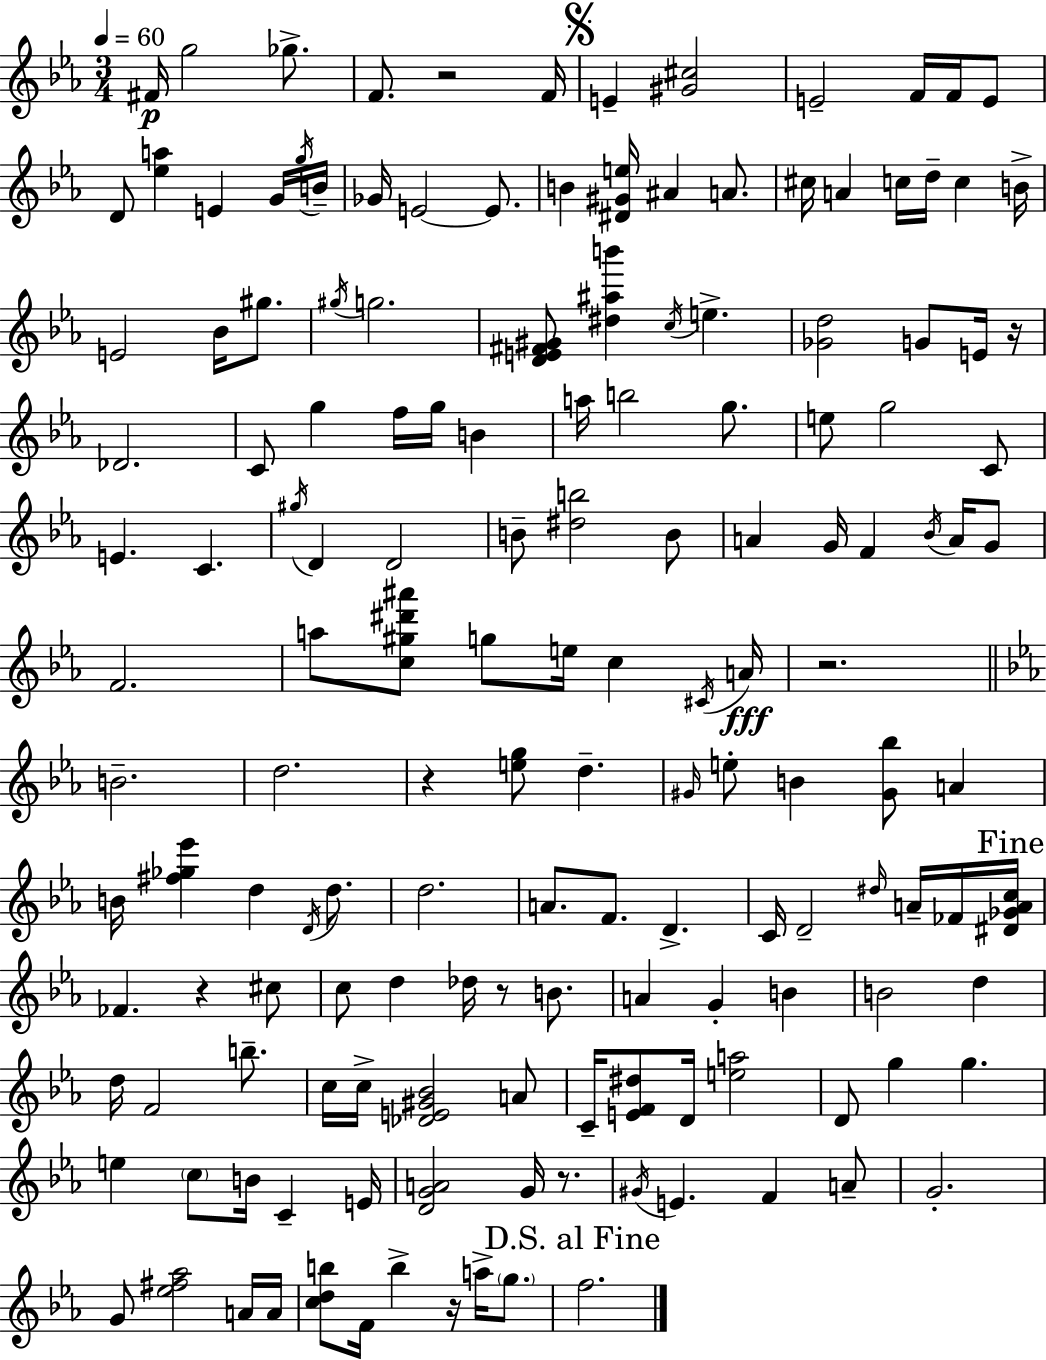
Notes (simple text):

F#4/s G5/h Gb5/e. F4/e. R/h F4/s E4/q [G#4,C#5]/h E4/h F4/s F4/s E4/e D4/e [Eb5,A5]/q E4/q G4/s {G5/s} B4/s Gb4/s E4/h E4/e. B4/q [D#4,G#4,E5]/s A#4/q A4/e. C#5/s A4/q C5/s D5/s C5/q B4/s E4/h Bb4/s G#5/e. {G#5/s} G5/h. [D4,E4,F#4,G#4]/e [D#5,A#5,B6]/q {C5/s} E5/q. [Gb4,D5]/h G4/e E4/s R/s Db4/h. C4/e G5/q F5/s G5/s B4/q A5/s B5/h G5/e. E5/e G5/h C4/e E4/q. C4/q. {G#5/s} D4/q D4/h B4/e [D#5,B5]/h B4/e A4/q G4/s F4/q {Bb4/s} A4/s G4/e F4/h. A5/e [C5,G#5,D#6,A#6]/e G5/e E5/s C5/q {C#4/s} A4/s R/h. B4/h. D5/h. R/q [E5,G5]/e D5/q. {G#4/s} E5/e B4/q [G#4,Bb5]/e A4/q B4/s [F#5,Gb5,Eb6]/q D5/q {D4/s} D5/e. D5/h. A4/e. F4/e. D4/q. C4/s D4/h {D#5/s} A4/s Fb4/s [D#4,Gb4,A4,C5]/s Fb4/q. R/q C#5/e C5/e D5/q Db5/s R/e B4/e. A4/q G4/q B4/q B4/h D5/q D5/s F4/h B5/e. C5/s C5/s [Db4,E4,G#4,Bb4]/h A4/e C4/s [E4,F4,D#5]/e D4/s [E5,A5]/h D4/e G5/q G5/q. E5/q C5/e B4/s C4/q E4/s [D4,G4,A4]/h G4/s R/e. {G#4/s} E4/q. F4/q A4/e G4/h. G4/e [Eb5,F#5,Ab5]/h A4/s A4/s [C5,D5,B5]/e F4/s B5/q R/s A5/s G5/e. F5/h.